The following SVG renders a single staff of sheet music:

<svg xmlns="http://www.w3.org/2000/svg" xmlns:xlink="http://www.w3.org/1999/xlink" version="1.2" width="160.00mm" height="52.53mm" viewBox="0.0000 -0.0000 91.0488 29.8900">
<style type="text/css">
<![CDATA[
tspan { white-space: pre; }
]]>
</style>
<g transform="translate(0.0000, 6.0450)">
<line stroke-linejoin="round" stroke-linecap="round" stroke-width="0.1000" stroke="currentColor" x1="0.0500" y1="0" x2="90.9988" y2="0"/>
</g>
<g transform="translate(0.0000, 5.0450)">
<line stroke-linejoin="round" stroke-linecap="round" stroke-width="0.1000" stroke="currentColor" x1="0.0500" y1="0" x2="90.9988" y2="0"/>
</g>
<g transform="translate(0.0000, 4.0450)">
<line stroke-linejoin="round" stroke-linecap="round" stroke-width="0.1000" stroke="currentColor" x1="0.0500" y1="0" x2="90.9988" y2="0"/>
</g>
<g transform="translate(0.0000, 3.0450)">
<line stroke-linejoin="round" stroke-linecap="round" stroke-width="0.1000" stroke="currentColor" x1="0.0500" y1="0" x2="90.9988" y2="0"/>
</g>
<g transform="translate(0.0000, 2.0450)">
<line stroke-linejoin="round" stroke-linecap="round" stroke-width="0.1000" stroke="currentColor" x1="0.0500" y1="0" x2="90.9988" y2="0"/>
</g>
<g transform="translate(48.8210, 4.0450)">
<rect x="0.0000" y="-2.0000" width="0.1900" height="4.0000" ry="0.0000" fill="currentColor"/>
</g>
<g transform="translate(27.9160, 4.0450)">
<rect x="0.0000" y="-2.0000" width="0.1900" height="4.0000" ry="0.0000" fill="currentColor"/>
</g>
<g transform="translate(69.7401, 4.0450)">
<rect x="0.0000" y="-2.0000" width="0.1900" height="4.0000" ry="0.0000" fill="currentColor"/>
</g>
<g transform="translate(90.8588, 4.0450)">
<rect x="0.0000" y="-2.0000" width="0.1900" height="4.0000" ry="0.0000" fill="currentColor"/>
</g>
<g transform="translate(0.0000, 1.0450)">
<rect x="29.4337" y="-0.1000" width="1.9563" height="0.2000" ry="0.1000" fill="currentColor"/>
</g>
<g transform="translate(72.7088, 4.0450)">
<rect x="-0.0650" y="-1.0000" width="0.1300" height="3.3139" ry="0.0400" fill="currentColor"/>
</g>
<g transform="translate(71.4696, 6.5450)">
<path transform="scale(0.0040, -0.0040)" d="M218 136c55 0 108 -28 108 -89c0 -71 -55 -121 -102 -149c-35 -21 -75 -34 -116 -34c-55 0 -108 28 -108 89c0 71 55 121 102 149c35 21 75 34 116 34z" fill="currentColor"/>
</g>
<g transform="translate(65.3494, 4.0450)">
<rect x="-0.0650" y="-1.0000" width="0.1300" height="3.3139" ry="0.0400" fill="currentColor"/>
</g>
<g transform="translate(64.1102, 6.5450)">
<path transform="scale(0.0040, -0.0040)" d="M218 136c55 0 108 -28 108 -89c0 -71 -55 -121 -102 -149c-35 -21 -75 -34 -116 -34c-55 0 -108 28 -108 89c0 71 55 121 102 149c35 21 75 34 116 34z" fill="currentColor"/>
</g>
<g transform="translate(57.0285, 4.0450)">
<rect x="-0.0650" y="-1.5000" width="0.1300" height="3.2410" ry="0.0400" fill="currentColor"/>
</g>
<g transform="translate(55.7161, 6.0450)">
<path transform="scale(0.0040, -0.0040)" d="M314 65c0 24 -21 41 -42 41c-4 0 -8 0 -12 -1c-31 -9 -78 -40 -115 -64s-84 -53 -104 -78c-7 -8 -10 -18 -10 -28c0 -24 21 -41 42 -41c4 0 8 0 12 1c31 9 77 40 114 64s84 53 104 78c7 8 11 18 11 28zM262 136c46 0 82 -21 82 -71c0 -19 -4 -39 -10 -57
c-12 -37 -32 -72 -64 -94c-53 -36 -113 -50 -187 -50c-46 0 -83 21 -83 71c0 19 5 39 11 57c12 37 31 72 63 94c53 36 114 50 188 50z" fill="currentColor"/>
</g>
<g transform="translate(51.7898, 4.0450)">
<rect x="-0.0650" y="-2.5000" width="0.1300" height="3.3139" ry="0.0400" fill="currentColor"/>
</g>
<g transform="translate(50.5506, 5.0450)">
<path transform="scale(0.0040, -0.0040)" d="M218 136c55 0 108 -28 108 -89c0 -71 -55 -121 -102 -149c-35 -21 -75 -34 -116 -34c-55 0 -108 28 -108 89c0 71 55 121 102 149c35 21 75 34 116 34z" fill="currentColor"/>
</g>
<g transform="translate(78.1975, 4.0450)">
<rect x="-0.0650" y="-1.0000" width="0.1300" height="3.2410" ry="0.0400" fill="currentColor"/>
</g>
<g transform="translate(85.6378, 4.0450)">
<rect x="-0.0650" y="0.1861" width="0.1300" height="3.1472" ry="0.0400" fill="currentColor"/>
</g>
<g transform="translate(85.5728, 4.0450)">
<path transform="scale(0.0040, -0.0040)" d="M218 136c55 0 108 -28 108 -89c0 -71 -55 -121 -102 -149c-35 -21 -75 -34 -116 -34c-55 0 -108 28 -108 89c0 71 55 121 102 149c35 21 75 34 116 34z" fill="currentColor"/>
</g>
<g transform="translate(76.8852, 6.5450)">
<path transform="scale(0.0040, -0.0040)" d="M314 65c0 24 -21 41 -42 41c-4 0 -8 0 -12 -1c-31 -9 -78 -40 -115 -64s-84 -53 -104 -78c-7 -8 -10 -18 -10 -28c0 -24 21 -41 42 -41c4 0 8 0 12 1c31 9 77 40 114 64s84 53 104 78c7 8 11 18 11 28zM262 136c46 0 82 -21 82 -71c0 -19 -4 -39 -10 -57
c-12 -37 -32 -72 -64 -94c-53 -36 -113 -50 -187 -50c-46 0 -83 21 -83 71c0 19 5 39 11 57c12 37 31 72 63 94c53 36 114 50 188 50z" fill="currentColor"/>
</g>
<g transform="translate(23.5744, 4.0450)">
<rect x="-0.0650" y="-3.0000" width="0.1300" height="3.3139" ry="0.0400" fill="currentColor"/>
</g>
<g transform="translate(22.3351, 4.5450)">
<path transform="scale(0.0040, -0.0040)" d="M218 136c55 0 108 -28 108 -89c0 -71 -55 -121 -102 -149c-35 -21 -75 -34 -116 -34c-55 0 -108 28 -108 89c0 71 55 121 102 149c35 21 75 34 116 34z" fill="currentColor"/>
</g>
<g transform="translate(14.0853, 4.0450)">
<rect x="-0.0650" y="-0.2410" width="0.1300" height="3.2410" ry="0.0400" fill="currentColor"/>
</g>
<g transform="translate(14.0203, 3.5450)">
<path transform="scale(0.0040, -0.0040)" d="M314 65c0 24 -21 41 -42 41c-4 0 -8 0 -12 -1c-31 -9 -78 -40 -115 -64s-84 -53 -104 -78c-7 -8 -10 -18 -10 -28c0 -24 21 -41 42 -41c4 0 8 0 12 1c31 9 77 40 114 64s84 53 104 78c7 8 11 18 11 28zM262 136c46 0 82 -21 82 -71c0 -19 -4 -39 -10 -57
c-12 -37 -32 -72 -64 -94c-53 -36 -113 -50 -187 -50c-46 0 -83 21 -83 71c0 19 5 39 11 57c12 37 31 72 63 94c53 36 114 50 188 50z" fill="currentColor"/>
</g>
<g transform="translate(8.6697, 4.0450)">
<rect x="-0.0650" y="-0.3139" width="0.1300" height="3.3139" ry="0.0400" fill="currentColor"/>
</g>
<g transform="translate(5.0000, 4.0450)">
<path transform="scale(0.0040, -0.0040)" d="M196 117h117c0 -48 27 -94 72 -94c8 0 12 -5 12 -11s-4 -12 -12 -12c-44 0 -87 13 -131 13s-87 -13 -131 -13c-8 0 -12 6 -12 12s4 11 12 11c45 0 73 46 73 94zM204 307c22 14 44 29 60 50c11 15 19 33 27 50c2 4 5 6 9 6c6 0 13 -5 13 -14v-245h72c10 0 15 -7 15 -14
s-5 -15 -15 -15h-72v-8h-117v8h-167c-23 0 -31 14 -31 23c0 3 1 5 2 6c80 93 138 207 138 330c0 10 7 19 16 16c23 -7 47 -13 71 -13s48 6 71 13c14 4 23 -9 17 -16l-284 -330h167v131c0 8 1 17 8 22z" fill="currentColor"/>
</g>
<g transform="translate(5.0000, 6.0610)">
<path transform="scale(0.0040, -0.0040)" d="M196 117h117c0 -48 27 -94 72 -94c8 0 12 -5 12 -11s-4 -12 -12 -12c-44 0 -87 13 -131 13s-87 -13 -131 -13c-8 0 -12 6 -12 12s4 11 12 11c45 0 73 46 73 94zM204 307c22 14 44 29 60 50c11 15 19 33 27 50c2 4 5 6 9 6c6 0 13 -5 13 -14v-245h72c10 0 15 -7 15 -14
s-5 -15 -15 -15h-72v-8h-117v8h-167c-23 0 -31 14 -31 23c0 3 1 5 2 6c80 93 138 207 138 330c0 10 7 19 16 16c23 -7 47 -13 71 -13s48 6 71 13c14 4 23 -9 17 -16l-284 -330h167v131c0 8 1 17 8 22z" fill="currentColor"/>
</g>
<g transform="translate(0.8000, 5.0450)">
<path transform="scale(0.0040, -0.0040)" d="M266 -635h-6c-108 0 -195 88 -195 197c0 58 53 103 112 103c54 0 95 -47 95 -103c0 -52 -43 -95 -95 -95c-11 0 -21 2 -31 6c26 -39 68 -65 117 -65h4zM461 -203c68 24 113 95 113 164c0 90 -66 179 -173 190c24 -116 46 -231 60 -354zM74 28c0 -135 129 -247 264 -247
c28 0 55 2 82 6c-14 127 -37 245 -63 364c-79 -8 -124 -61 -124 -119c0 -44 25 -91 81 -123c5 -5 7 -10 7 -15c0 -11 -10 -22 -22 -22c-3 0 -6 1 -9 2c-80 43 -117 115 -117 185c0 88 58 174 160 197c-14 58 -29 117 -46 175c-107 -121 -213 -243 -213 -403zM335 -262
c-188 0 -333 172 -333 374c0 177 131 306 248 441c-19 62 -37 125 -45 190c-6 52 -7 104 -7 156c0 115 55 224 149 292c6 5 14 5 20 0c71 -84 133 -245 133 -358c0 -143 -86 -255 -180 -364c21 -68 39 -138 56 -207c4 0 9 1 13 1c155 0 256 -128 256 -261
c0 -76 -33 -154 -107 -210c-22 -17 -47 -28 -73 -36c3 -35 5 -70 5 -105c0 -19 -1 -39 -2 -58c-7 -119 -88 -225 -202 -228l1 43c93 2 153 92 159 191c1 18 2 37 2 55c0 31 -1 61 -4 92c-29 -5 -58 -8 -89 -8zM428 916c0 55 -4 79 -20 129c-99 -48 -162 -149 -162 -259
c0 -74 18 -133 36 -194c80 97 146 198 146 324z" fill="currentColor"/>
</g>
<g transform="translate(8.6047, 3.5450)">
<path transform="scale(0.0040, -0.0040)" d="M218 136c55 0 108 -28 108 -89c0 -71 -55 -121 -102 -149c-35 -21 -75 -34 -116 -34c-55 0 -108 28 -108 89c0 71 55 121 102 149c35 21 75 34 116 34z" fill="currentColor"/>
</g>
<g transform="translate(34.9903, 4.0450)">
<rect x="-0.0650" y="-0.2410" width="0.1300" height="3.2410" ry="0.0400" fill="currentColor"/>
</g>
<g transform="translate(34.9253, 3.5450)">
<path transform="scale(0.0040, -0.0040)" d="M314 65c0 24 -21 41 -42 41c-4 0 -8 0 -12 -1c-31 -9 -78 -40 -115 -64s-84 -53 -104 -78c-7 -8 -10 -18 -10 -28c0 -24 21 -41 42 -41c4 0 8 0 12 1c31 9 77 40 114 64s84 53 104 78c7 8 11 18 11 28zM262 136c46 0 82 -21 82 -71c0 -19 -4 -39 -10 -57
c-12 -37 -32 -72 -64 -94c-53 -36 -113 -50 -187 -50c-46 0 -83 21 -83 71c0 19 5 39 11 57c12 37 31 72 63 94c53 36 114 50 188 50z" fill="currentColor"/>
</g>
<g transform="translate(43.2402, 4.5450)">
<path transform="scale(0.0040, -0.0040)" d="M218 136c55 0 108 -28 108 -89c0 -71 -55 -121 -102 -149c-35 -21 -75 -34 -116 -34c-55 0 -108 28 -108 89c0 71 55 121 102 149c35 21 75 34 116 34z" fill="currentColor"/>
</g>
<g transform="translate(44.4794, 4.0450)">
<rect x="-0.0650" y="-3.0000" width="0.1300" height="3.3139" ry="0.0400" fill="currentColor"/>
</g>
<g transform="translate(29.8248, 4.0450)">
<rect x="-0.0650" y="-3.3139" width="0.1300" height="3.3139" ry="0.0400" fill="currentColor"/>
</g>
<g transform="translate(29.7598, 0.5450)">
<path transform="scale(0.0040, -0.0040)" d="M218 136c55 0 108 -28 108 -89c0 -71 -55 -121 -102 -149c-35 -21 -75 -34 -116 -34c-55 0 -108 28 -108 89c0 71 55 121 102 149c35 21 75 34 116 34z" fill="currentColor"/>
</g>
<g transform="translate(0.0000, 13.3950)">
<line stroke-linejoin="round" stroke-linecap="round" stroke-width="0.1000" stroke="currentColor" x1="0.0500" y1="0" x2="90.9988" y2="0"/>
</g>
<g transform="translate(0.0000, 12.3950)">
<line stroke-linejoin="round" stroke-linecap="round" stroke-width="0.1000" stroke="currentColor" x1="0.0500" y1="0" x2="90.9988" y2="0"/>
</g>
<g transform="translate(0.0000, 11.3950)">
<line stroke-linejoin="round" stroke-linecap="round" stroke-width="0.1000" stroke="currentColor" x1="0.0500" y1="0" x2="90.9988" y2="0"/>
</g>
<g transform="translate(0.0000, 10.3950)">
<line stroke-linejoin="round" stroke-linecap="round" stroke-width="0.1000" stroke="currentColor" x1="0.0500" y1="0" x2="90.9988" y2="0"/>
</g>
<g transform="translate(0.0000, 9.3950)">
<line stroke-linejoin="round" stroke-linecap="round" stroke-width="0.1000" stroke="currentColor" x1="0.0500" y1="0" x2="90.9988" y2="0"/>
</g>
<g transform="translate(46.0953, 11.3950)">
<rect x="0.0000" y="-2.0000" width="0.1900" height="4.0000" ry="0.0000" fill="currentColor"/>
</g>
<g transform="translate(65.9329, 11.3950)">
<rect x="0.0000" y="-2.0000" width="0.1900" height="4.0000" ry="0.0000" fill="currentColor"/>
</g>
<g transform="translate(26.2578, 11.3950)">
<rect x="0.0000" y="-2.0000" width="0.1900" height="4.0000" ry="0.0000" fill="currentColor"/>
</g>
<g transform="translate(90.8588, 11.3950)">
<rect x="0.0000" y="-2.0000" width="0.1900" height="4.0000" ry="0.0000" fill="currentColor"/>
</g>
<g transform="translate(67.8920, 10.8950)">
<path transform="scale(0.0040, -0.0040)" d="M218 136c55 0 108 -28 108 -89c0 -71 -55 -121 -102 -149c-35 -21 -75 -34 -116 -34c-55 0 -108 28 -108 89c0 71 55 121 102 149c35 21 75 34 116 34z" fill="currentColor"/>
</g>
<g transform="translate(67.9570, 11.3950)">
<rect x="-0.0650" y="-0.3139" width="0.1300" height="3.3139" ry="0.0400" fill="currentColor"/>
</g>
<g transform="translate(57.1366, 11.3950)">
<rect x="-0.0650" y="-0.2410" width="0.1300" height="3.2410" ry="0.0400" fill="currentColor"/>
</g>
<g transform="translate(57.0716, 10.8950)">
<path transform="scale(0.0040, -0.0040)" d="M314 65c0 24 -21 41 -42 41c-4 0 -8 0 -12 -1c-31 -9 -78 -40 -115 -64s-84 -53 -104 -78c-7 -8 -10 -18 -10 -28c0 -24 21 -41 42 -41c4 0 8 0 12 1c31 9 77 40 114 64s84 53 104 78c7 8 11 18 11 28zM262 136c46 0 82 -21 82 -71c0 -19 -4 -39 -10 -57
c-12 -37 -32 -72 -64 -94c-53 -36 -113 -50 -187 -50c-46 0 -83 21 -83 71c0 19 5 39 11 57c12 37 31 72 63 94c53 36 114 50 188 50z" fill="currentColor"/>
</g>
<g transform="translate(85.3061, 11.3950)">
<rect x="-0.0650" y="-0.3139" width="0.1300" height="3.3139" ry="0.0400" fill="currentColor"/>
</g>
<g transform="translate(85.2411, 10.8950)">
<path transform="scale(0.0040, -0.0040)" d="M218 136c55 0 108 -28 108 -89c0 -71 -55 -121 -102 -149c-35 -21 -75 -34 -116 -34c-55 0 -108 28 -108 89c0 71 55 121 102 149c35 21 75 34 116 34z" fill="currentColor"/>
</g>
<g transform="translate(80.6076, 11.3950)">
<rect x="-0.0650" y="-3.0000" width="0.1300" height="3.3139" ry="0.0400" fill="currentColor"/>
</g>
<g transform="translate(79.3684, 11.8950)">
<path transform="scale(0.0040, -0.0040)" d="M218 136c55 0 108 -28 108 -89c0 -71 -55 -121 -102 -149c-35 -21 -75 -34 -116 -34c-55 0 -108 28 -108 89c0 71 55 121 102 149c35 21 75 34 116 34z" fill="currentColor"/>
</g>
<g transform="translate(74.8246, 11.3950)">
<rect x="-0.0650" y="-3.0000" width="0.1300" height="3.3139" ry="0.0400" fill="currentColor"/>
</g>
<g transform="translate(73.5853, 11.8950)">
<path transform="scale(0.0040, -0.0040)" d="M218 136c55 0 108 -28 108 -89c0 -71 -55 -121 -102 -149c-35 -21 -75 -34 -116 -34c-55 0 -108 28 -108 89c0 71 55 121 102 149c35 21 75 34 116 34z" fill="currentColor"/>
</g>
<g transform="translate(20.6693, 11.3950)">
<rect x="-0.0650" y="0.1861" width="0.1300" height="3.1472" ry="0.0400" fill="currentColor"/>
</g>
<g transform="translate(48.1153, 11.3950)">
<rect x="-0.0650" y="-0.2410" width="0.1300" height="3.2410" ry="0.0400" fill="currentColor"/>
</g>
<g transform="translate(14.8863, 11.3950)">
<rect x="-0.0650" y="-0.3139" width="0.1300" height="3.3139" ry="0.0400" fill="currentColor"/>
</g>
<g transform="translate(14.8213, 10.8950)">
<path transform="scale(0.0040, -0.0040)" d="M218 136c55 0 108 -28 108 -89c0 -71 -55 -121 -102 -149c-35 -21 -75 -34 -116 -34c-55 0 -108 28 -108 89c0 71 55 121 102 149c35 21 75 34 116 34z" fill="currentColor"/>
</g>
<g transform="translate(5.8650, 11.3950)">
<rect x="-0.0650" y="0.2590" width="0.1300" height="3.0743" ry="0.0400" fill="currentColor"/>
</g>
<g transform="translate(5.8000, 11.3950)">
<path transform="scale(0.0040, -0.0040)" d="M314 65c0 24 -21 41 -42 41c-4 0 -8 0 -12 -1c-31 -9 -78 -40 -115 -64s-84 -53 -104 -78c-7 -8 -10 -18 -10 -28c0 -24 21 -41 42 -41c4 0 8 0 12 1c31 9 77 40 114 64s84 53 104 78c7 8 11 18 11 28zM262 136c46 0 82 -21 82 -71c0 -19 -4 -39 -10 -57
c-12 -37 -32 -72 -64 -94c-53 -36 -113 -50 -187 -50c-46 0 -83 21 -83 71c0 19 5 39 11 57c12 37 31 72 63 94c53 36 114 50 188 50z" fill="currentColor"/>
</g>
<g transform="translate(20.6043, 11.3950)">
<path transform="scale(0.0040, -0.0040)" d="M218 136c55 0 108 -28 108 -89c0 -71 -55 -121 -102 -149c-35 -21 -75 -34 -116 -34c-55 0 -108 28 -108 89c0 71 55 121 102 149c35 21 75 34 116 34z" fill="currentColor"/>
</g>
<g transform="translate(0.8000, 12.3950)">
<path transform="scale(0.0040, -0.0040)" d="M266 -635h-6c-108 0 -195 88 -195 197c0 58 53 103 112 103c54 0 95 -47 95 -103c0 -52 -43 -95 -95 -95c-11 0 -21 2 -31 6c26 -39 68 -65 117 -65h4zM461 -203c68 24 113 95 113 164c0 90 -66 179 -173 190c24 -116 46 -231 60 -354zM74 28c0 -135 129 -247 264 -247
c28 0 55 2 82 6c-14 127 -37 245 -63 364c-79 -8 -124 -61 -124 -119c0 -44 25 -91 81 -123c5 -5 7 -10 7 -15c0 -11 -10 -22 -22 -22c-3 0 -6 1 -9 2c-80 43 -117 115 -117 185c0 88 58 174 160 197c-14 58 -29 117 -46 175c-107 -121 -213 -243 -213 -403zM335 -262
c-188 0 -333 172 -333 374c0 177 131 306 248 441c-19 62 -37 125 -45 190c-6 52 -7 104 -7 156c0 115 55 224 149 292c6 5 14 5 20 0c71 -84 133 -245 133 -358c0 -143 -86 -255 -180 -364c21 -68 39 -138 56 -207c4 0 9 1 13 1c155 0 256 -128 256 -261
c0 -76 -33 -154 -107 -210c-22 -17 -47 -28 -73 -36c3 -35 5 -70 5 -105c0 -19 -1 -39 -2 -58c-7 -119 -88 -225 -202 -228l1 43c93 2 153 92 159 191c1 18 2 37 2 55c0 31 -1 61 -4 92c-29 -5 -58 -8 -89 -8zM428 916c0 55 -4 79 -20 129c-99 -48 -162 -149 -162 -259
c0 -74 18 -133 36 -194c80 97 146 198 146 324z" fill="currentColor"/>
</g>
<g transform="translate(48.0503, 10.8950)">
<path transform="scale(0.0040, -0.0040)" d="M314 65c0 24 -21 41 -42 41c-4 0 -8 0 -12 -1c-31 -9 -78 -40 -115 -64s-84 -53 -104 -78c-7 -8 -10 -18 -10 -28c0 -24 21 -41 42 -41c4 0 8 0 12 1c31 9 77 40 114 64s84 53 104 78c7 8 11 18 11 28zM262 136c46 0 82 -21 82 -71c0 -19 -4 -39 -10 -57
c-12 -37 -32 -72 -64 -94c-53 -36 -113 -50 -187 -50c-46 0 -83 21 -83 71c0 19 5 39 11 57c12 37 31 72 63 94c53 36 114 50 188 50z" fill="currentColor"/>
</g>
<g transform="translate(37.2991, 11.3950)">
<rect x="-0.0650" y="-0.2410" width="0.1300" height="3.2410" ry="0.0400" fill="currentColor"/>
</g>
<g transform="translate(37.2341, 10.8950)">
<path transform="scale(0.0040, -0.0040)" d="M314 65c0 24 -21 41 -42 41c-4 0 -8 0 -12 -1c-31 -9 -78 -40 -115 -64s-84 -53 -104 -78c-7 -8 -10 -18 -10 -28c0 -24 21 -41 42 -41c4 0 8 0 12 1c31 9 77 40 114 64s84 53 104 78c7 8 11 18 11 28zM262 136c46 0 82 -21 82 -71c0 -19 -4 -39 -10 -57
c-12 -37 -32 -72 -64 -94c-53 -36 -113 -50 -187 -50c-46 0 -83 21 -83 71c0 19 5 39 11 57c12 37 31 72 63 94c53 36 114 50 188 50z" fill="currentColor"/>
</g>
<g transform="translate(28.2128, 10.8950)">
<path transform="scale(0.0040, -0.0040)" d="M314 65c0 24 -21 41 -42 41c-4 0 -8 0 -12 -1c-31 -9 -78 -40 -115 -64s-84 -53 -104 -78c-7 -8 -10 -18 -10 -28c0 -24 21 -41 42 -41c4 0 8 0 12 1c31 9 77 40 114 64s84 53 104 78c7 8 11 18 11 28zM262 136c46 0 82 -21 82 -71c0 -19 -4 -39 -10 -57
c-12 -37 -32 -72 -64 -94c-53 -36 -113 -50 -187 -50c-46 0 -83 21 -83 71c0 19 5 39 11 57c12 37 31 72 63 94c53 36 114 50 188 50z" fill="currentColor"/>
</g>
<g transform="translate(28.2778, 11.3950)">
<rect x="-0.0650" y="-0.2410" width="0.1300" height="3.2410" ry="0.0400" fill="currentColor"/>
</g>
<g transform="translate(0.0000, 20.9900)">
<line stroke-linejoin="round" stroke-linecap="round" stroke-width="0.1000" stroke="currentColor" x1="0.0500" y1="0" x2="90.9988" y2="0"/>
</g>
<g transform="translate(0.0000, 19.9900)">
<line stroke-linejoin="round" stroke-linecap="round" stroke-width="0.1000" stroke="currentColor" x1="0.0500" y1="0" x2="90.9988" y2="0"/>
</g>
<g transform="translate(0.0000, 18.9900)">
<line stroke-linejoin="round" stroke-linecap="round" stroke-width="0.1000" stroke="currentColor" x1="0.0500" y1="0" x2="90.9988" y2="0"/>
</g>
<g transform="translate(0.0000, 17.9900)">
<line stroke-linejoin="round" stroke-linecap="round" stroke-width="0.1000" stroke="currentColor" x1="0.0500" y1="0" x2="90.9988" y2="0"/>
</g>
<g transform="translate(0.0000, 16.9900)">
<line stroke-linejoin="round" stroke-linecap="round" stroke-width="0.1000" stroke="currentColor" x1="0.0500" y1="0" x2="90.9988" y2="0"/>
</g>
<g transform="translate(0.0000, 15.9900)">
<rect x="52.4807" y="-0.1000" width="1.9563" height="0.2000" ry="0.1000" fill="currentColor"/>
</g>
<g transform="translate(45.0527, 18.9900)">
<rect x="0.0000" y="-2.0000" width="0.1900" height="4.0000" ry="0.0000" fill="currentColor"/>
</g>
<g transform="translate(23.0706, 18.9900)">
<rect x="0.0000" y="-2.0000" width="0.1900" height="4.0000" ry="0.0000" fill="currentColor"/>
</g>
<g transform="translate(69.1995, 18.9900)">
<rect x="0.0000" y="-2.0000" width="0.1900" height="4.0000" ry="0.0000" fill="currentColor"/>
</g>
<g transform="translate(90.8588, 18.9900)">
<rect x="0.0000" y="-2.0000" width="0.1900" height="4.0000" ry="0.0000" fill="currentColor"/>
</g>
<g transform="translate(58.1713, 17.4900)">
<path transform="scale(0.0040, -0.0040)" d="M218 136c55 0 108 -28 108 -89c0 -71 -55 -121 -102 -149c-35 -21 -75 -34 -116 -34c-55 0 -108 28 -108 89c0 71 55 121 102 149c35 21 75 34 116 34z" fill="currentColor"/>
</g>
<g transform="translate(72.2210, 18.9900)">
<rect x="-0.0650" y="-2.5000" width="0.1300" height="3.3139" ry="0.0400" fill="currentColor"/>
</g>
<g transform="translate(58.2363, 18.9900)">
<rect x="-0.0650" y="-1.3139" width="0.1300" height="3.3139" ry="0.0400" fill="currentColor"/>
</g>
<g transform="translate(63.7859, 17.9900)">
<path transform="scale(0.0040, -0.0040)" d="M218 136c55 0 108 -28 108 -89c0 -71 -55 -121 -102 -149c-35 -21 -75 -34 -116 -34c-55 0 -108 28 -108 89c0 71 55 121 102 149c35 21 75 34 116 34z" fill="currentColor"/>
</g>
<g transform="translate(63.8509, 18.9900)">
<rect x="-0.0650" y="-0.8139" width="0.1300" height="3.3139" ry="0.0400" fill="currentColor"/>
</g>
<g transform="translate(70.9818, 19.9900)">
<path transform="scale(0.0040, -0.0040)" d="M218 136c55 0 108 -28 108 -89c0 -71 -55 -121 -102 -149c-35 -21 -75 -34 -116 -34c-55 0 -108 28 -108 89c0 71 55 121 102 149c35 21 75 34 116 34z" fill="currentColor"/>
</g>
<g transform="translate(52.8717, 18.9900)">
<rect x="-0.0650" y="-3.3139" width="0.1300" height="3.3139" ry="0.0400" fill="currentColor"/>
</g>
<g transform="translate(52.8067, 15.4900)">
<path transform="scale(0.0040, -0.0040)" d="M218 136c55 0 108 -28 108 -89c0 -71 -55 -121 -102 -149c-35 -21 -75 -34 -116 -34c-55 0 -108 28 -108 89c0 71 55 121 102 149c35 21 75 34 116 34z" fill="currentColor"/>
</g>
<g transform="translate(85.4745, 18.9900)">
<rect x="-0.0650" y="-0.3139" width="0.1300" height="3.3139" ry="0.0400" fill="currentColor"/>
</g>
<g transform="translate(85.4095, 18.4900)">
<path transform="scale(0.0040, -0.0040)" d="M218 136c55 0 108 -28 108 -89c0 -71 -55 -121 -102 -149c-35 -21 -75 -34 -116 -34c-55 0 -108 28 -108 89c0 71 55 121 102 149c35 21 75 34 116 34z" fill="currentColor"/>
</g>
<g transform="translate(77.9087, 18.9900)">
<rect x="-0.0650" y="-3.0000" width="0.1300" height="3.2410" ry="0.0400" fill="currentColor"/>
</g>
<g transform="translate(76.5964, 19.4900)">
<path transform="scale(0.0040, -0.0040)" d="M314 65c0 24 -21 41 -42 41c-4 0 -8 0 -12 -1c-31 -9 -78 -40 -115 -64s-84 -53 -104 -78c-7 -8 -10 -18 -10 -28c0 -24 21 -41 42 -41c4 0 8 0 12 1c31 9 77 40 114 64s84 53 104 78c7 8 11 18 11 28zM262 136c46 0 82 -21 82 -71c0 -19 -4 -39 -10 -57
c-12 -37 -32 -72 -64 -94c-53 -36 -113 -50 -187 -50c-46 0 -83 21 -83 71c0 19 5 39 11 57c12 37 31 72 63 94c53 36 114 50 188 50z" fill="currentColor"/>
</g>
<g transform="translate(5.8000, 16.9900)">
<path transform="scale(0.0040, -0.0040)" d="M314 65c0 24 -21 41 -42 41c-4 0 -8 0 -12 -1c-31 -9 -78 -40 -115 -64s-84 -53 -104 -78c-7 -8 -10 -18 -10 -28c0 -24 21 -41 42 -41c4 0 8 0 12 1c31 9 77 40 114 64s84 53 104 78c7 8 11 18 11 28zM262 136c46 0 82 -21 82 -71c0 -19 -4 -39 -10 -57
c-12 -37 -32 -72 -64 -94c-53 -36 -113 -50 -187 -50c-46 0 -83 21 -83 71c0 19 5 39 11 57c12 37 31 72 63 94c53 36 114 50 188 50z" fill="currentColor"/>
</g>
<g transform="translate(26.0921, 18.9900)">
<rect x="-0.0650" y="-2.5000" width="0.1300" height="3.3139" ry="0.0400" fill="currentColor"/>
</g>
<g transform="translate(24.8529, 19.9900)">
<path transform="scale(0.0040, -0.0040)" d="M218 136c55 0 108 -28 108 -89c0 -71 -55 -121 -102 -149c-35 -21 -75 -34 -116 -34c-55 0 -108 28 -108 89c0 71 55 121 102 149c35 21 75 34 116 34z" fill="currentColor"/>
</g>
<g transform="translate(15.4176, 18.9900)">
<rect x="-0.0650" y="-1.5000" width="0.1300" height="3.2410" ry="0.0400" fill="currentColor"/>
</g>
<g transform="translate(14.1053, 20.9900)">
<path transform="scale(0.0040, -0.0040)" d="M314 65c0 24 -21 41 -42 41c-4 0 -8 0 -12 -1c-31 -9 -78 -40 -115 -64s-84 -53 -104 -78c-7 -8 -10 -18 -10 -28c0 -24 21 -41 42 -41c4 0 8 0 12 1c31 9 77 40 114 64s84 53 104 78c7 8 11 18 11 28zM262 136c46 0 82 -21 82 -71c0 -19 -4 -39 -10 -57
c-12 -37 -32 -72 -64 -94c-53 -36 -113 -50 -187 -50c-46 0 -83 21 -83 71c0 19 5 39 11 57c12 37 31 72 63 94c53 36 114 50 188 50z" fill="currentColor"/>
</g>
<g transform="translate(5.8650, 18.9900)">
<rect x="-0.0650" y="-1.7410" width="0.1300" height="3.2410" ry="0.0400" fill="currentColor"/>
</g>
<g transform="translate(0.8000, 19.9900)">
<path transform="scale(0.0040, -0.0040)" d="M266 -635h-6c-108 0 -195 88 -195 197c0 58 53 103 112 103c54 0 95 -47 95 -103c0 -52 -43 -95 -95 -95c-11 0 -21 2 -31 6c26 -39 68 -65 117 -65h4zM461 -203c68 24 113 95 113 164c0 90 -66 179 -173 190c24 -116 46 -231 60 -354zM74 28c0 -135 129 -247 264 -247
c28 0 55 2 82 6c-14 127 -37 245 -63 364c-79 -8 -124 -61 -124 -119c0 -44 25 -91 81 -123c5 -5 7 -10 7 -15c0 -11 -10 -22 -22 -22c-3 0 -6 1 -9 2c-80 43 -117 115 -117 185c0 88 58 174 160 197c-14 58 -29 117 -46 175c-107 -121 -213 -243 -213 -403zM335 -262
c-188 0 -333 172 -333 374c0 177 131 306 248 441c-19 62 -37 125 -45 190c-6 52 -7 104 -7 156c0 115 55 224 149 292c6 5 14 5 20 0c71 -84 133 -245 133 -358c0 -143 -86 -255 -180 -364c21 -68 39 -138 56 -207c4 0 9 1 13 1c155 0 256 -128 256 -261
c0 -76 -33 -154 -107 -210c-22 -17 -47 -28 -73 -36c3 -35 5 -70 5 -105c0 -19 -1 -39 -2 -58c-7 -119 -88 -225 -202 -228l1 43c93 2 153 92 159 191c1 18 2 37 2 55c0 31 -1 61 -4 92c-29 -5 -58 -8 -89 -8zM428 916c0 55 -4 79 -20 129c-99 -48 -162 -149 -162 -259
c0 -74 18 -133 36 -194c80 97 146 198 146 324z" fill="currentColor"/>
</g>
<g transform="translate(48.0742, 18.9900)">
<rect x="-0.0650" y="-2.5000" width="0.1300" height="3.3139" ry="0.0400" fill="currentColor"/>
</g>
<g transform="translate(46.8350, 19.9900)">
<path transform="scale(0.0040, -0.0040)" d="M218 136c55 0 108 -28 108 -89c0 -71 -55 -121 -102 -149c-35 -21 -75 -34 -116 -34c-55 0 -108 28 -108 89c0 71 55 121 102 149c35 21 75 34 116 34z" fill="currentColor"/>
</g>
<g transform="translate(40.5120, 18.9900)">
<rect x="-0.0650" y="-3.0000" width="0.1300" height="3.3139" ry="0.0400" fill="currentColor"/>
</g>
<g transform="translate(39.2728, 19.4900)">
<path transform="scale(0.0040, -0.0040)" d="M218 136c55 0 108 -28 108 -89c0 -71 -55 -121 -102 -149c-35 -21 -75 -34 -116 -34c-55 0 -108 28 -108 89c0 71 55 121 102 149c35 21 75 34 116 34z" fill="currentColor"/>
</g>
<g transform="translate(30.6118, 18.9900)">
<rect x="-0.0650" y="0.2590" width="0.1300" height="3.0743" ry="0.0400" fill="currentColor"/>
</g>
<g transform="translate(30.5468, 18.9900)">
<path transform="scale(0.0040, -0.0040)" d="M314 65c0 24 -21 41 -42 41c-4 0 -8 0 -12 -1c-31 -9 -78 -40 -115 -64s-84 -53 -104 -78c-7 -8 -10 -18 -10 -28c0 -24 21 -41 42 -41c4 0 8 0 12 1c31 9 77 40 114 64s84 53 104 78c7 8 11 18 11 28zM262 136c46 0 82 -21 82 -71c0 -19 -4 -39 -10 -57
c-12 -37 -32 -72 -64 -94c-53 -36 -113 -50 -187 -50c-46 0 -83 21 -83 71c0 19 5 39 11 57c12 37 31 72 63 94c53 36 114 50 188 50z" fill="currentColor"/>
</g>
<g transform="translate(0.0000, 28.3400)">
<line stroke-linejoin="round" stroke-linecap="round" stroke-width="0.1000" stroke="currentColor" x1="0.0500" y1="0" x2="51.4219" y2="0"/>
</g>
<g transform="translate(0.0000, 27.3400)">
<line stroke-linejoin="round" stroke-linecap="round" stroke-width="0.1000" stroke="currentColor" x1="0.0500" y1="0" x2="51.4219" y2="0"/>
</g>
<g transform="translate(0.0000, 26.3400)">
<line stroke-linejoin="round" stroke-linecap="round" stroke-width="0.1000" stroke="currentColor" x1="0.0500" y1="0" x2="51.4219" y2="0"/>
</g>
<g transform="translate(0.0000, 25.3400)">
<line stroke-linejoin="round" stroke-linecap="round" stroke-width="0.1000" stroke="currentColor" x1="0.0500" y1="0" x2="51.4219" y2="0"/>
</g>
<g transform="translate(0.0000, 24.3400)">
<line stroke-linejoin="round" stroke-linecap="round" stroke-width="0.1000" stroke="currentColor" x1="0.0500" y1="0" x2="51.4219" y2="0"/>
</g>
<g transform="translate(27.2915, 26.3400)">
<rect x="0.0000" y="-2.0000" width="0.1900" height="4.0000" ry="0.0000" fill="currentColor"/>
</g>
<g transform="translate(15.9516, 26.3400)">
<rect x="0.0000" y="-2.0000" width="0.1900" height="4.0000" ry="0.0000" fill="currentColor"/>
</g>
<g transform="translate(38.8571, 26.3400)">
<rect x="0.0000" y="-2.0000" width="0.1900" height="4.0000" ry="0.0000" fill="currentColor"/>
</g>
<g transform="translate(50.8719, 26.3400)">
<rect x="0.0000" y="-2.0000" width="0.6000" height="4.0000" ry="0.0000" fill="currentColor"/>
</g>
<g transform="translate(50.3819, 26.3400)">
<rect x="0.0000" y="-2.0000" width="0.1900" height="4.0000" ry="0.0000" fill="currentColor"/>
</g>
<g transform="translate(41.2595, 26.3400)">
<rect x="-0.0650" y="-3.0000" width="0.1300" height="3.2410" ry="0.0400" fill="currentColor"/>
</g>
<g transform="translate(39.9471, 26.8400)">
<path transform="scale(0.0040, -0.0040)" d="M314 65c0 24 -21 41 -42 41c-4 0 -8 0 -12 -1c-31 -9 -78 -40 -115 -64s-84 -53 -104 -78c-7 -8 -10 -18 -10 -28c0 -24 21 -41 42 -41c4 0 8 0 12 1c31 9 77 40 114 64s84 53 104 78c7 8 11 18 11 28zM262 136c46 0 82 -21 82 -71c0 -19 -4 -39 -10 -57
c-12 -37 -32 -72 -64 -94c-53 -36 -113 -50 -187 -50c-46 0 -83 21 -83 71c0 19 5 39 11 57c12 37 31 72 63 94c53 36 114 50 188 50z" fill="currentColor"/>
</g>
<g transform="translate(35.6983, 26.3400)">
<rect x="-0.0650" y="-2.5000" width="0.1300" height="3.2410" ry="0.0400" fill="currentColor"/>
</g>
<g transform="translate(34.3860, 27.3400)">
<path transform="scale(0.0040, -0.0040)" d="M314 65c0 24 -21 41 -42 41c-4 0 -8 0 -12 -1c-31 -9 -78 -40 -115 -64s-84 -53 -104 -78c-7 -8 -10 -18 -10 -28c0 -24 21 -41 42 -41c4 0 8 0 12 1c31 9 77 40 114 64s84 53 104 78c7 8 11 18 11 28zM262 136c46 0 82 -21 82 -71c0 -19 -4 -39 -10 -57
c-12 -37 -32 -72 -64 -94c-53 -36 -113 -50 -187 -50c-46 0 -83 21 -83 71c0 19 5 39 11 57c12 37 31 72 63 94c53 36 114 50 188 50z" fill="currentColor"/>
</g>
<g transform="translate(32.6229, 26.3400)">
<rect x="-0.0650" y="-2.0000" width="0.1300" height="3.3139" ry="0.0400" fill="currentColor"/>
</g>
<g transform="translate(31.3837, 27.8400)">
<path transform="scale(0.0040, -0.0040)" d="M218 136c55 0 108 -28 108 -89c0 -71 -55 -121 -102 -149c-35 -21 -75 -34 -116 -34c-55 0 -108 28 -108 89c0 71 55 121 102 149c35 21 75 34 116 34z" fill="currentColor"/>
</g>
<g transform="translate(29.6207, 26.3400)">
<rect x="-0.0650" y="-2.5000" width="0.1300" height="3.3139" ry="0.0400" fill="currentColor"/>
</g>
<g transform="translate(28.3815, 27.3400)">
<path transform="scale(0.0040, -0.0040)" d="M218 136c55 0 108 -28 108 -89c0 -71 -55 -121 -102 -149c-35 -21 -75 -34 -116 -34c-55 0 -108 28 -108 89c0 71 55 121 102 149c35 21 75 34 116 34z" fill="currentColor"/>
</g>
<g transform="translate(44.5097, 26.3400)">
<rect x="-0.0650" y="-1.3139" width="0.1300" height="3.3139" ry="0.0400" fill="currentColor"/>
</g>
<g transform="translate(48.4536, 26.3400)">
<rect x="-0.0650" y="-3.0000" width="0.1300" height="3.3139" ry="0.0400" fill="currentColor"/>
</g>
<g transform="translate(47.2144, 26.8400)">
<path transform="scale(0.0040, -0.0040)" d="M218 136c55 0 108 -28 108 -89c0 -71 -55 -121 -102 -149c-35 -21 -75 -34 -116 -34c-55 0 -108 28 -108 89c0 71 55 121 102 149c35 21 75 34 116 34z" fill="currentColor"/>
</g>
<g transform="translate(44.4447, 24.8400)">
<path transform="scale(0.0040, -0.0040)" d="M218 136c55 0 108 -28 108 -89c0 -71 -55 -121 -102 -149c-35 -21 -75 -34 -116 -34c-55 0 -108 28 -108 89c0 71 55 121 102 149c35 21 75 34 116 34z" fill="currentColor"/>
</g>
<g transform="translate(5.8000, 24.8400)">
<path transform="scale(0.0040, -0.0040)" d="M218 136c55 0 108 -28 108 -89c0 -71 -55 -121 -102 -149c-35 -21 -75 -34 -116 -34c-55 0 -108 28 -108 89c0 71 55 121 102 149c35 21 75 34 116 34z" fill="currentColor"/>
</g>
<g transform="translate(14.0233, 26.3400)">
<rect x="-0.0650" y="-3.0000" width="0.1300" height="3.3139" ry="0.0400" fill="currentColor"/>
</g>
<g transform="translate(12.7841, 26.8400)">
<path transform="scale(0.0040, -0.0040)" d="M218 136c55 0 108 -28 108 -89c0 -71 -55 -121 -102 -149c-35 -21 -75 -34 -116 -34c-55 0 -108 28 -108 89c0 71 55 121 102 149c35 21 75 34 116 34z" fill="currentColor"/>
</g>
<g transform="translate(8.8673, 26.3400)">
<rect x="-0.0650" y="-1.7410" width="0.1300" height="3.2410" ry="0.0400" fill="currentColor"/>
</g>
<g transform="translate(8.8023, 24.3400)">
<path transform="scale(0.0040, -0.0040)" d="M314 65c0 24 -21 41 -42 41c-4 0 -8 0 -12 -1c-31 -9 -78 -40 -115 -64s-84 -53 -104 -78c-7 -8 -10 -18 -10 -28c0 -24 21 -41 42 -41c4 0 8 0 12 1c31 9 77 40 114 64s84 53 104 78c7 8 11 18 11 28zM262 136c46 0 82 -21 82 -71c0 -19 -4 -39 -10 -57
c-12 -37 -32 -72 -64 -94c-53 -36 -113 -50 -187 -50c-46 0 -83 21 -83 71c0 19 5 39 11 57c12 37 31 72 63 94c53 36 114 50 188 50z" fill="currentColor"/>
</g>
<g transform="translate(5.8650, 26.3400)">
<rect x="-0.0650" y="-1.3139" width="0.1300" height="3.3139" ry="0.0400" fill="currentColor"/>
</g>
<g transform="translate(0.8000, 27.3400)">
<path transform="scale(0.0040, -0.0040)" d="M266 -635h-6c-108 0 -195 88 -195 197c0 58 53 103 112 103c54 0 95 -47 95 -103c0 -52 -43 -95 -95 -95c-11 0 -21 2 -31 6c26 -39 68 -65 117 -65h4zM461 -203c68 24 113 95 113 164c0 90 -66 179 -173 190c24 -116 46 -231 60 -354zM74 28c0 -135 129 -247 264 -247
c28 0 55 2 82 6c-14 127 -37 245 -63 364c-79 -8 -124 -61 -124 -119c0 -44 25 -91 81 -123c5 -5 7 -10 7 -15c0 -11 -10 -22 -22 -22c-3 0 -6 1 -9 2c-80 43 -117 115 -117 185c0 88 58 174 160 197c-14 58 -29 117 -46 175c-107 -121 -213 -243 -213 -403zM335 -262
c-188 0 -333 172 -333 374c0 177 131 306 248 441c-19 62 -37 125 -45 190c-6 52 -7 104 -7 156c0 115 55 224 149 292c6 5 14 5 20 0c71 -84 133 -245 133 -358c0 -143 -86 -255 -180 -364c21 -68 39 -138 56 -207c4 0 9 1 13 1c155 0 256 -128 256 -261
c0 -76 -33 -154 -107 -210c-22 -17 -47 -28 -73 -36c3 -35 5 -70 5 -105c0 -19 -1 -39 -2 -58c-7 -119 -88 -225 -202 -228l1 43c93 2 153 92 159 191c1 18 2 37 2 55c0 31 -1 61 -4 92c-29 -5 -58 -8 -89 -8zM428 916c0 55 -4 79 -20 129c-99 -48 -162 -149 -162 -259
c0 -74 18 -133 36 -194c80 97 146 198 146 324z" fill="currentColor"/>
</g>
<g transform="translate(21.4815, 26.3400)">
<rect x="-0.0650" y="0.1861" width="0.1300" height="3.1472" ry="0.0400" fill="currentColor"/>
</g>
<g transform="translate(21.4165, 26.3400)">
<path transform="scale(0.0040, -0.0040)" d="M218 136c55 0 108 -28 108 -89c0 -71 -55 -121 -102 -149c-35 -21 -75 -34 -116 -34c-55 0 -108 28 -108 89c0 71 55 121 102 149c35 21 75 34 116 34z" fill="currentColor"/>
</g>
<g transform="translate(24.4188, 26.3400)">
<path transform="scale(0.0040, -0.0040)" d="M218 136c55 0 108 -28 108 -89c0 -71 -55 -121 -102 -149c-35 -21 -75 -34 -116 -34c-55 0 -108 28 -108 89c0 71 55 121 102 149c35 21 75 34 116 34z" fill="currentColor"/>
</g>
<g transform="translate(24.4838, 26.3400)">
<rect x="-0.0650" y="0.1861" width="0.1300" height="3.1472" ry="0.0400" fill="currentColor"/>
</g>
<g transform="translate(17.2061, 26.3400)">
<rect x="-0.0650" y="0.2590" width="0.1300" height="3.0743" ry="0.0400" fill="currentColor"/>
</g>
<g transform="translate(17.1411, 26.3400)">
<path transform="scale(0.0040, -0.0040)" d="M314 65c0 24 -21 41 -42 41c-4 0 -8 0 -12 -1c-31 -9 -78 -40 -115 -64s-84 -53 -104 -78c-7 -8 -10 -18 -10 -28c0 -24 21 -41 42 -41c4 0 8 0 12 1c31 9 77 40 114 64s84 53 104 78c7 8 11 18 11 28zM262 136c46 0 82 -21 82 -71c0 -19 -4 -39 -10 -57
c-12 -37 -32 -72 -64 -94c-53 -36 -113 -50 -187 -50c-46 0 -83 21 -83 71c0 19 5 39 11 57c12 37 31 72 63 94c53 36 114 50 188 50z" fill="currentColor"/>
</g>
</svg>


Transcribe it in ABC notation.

X:1
T:
M:4/4
L:1/8
K:C
c2 c4 A2 | b2 c4 A2 | G2 E4 D2 | D2 D4 B2 |
B4 c2 B2 | c4 c4 | c4 c4 | c2 A2 A2 c2 |
f4 E4 | G2 B4 A2 | G2 b2 e2 d2 | G2 A4 c2 |
e2 f4 A2 | B4 B2 B2 | G2 F2 G4 | A4 e2 A2 |]